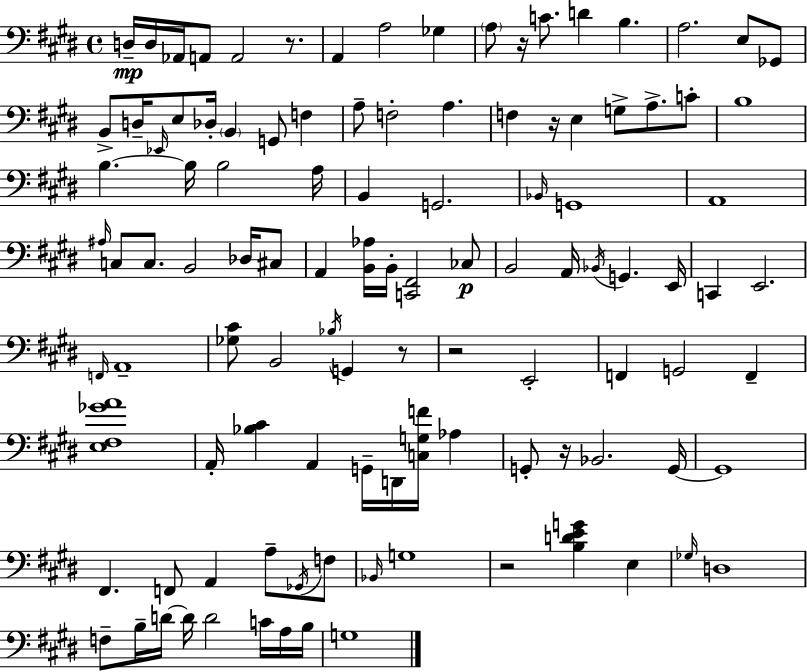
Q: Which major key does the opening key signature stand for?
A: E major